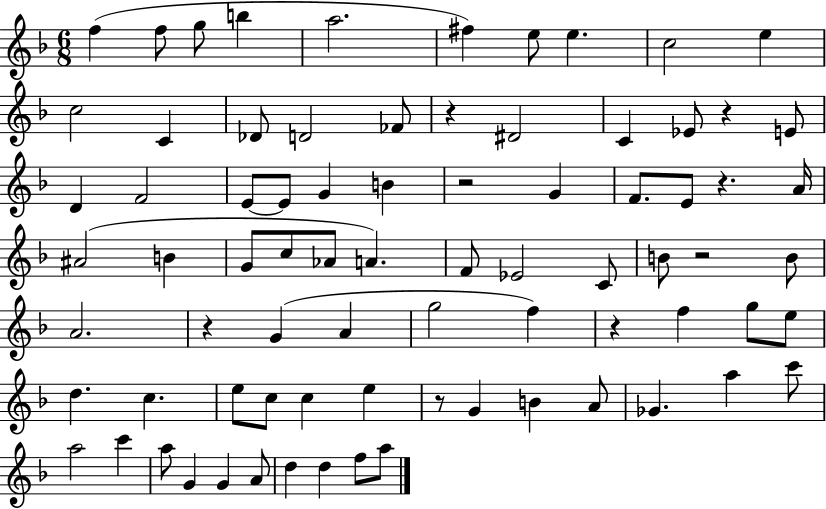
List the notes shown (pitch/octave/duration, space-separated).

F5/q F5/e G5/e B5/q A5/h. F#5/q E5/e E5/q. C5/h E5/q C5/h C4/q Db4/e D4/h Fb4/e R/q D#4/h C4/q Eb4/e R/q E4/e D4/q F4/h E4/e E4/e G4/q B4/q R/h G4/q F4/e. E4/e R/q. A4/s A#4/h B4/q G4/e C5/e Ab4/e A4/q. F4/e Eb4/h C4/e B4/e R/h B4/e A4/h. R/q G4/q A4/q G5/h F5/q R/q F5/q G5/e E5/e D5/q. C5/q. E5/e C5/e C5/q E5/q R/e G4/q B4/q A4/e Gb4/q. A5/q C6/e A5/h C6/q A5/e G4/q G4/q A4/e D5/q D5/q F5/e A5/e